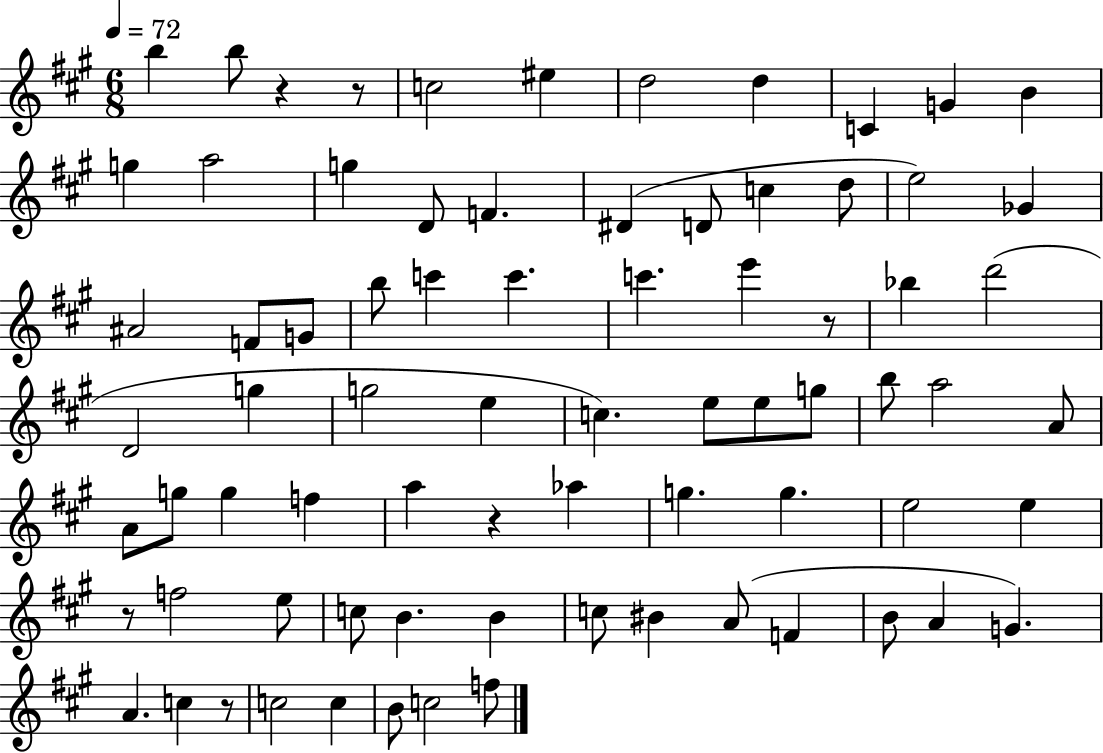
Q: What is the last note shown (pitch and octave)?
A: F5